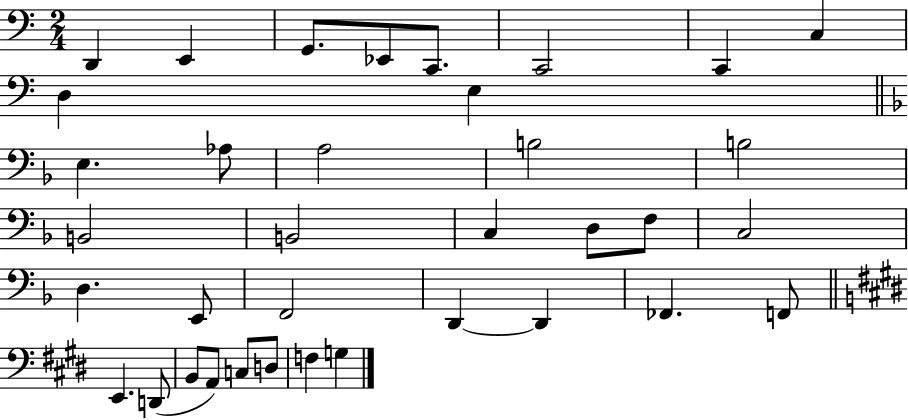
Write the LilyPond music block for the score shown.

{
  \clef bass
  \numericTimeSignature
  \time 2/4
  \key c \major
  d,4 e,4 | g,8. ees,8 c,8. | c,2 | c,4 c4 | \break d4 e4 | \bar "||" \break \key d \minor e4. aes8 | a2 | b2 | b2 | \break b,2 | b,2 | c4 d8 f8 | c2 | \break d4. e,8 | f,2 | d,4~ d,4 | fes,4. f,8 | \break \bar "||" \break \key e \major e,4. d,8( | b,8 a,8) c8 d8 | f4 g4 | \bar "|."
}